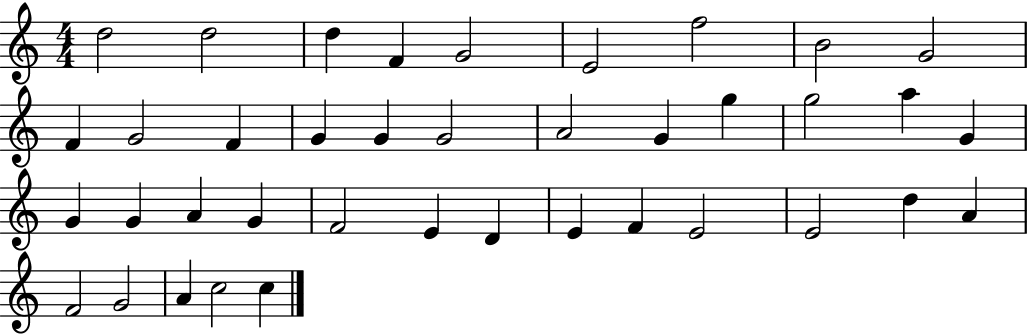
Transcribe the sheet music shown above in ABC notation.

X:1
T:
M:4/4
L:1/8
K:C
d4 d4 | d2 F2 G4 | E4 f4 | B4 G4 |
F2 G4 F2 | G2 G2 G4 | A4 G2 g2 | g4 a2 G2 |
G2 G2 A2 G2 | F4 E2 D2 | E2 F2 E4 | E4 d2 A2 |
F4 G4 | A2 c4 c2 |]